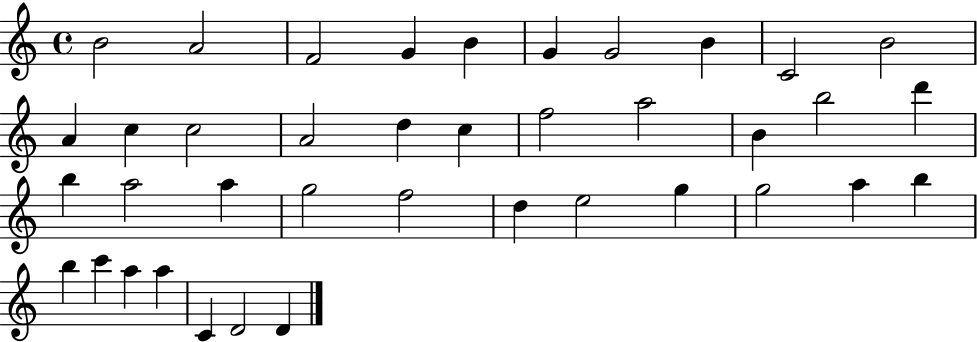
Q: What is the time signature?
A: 4/4